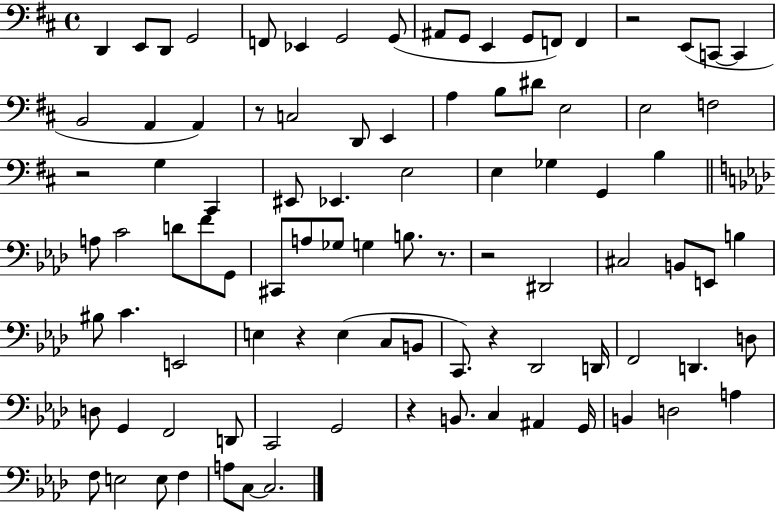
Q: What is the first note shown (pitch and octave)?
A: D2